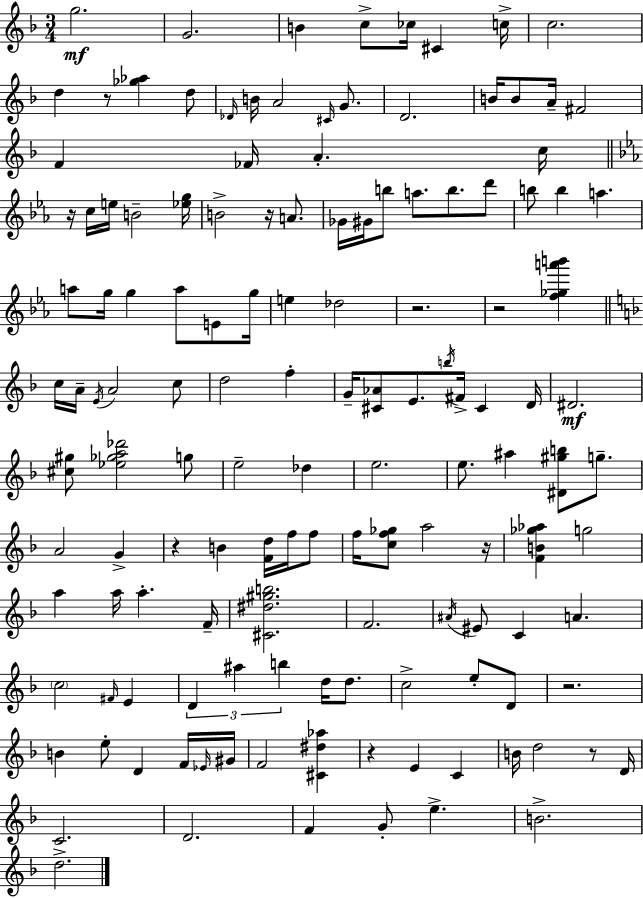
G5/h. G4/h. B4/q C5/e Cb5/s C#4/q C5/s C5/h. D5/q R/e [Gb5,Ab5]/q D5/e {Db4/s} B4/s A4/h {C#4/s} G4/e. D4/h. B4/s B4/e A4/s F#4/h F4/q Fb4/s A4/q. C5/s R/s C5/s E5/s B4/h [Eb5,G5]/s B4/h R/s A4/e. Gb4/s G#4/s B5/e A5/e. B5/e. D6/e B5/e B5/q A5/q. A5/e G5/s G5/q A5/e E4/e G5/s E5/q Db5/h R/h. R/h [F5,Gb5,A6,B6]/q C5/s A4/s {E4/s} A4/h C5/e D5/h F5/q G4/s [C#4,Ab4]/e E4/e. {B5/s} F#4/s C#4/q D4/s D#4/h. [C#5,G#5]/e [Eb5,Gb5,A5,Db6]/h G5/e E5/h Db5/q E5/h. E5/e. A#5/q [D#4,G#5,B5]/e G5/e. A4/h G4/q R/q B4/q [F4,D5]/s F5/s F5/e F5/s [C5,F5,Gb5]/e A5/h R/s [F4,B4,Gb5,Ab5]/q G5/h A5/q A5/s A5/q. F4/s [C#4,D#5,G#5,B5]/h. F4/h. {A#4/s} E#4/e C4/q A4/q. C5/h {F#4/s} E4/q 3(D4/q A#5/q B5/q) D5/s D5/e. C5/h E5/e D4/e R/h. B4/q E5/e D4/q F4/s {Eb4/s} G#4/s F4/h [C#4,D#5,Ab5]/q R/q E4/q C4/q B4/s D5/h R/e D4/s C4/h. D4/h. F4/q G4/e E5/q. B4/h. D5/h.